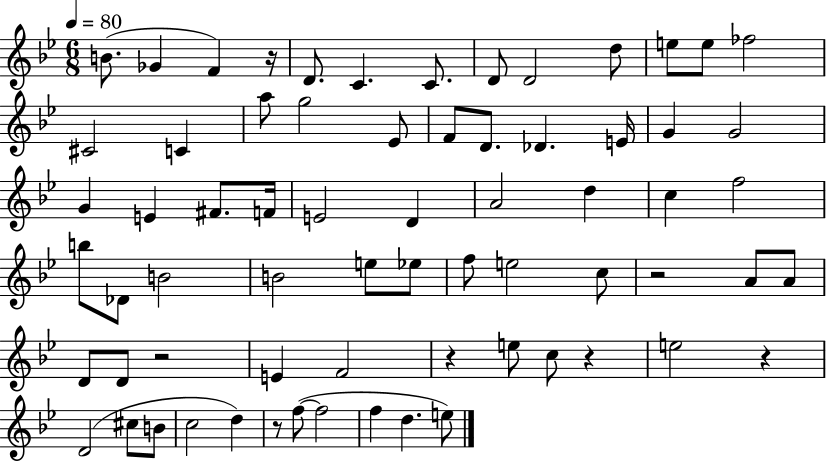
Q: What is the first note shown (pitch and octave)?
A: B4